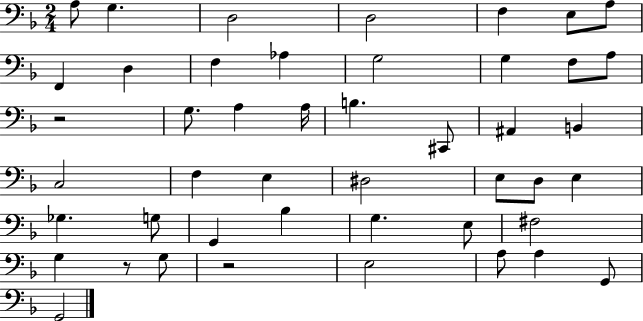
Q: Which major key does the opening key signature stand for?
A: F major